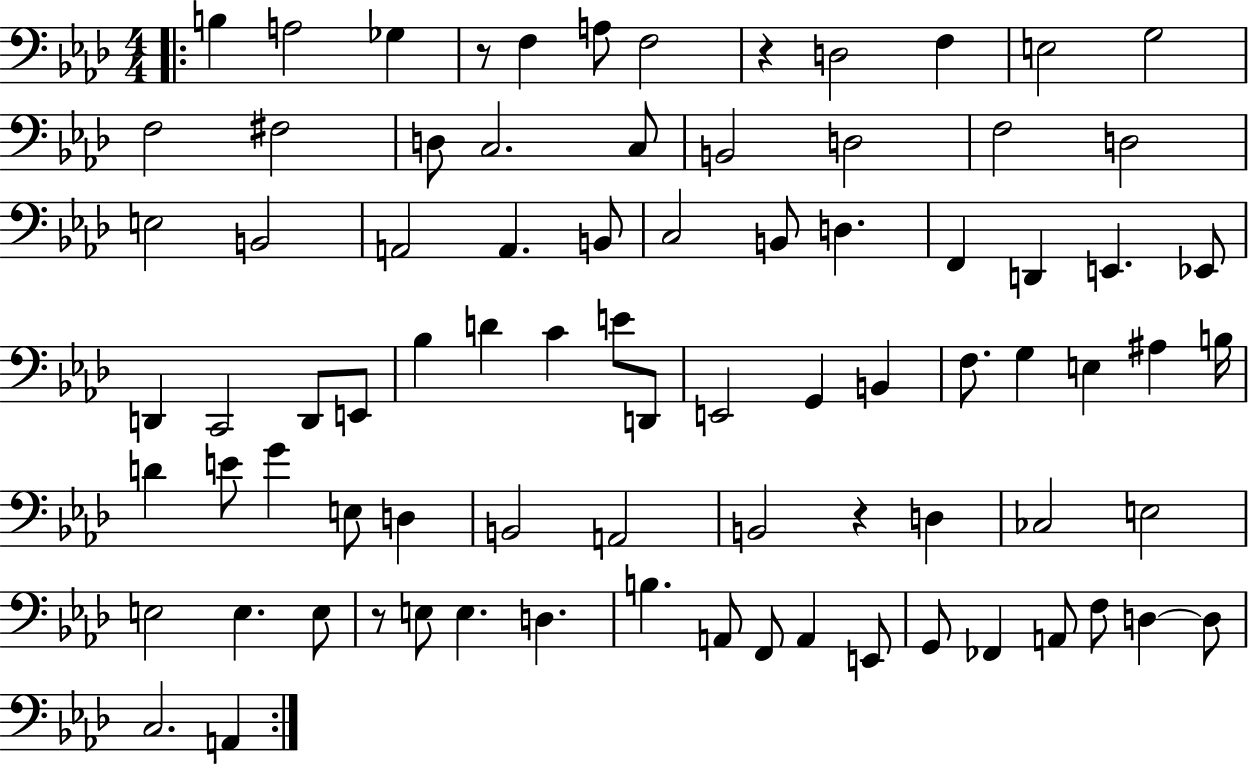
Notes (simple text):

B3/q A3/h Gb3/q R/e F3/q A3/e F3/h R/q D3/h F3/q E3/h G3/h F3/h F#3/h D3/e C3/h. C3/e B2/h D3/h F3/h D3/h E3/h B2/h A2/h A2/q. B2/e C3/h B2/e D3/q. F2/q D2/q E2/q. Eb2/e D2/q C2/h D2/e E2/e Bb3/q D4/q C4/q E4/e D2/e E2/h G2/q B2/q F3/e. G3/q E3/q A#3/q B3/s D4/q E4/e G4/q E3/e D3/q B2/h A2/h B2/h R/q D3/q Cb3/h E3/h E3/h E3/q. E3/e R/e E3/e E3/q. D3/q. B3/q. A2/e F2/e A2/q E2/e G2/e Fb2/q A2/e F3/e D3/q D3/e C3/h. A2/q